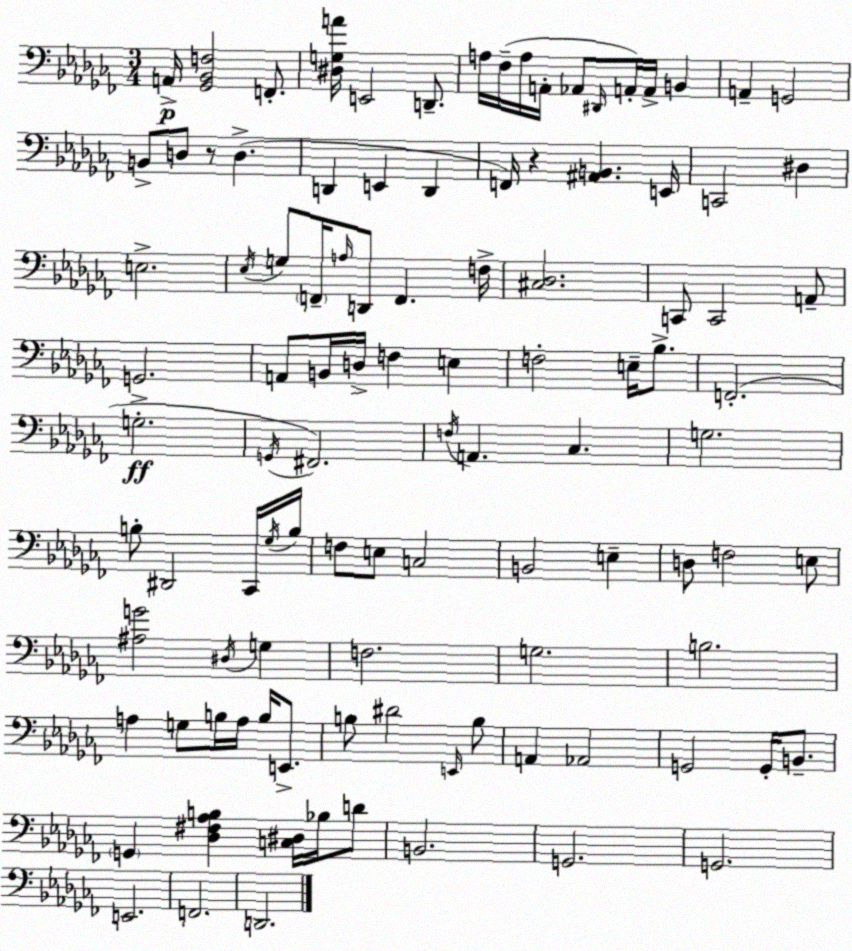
X:1
T:
M:3/4
L:1/8
K:Abm clef=bass
!p!!accent!=A,,/2 [G,,B,,=F,]4 .=F,,3/2 | [^D,=G,=A]/2 =E,,4 !tenuto!=D,,3/2 | =A,/2 (!tenuto!F,/2 =A,/2 .=A,,/2 _A,, {^D,,/2} .=A,,/2) !accent!=A,,/2 =B,,2 | !tenuto!=A,,2 =G,,4 |
!accent!=B,, =D, z (!accent!=D,3 | =D,,2 =E,,2 =D,,2 | =F,,/2) z2 [^A,,=B,,]3 =E,,/2 | =C,,4 ^D,2 |
!accent!=E,6 | {/E,/2} =G, !tenuto!=F,,/2 {=A,/2} =D,, =F,,3 !accent!=F,/2 | [^C,D,]6 | =C,, =C,,4 !tenuto!=A,, |
!accent!=G,,6 | =A,, =B,,/2 !accent!=D,/2 =F,2 =E,2 | .=F,4 !tenuto!=E,/2 !accent!B,3/2 | (.=F,,6 |
!ff!.=G,6 | {/=G,,/2} ^F,,6) | {/=F,/2} =A,,3 C,3 | =G,6 |
.=B, ^D,,4 C,,/2 {/G,/2} =B,/2 | =F, =E, =C,4 | =B,,4 !tenuto!=E,2 | =D, =F,4 =E, |
[^A,=G]4 {/^D,/2} =G,2 | =F,6 | =G,6 | =B,6 |
=A,2 =G, =B,/2 =A,/2 =B,/2 !accent!=E,,3/2 | =B, ^D4 {=E,,/2} =B, | =A,,2 _A,,4 | =G,,4 .=G,,/2 !tenuto!=B,,3/2 |
=G,,2 [D,^F,A,=B,]2 [=C,^D,]/2 _B,/2 =D | =B,,6 | =G,,6 | =G,,6 |
=E,,6 | =F,,6 | =D,,6 |]